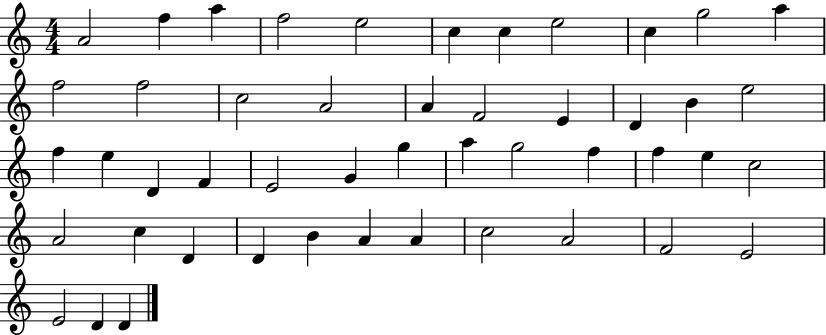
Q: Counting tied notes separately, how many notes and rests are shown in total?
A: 48